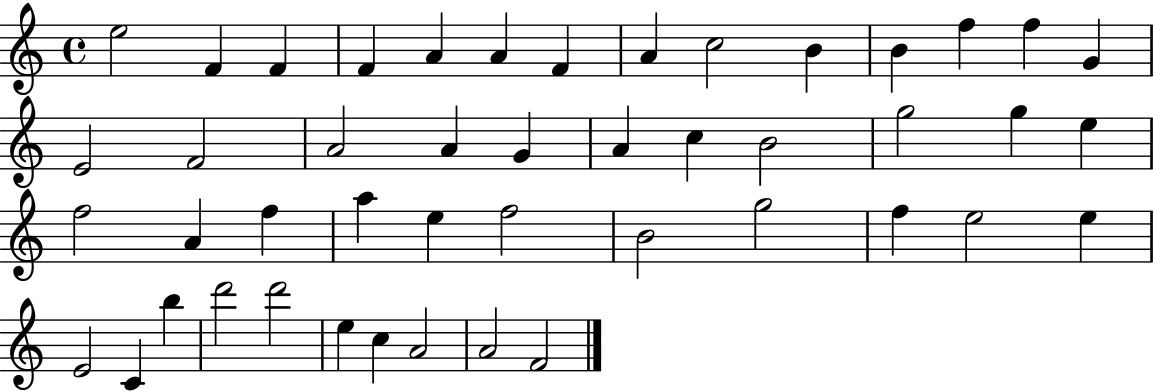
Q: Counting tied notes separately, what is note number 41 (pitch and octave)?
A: D6